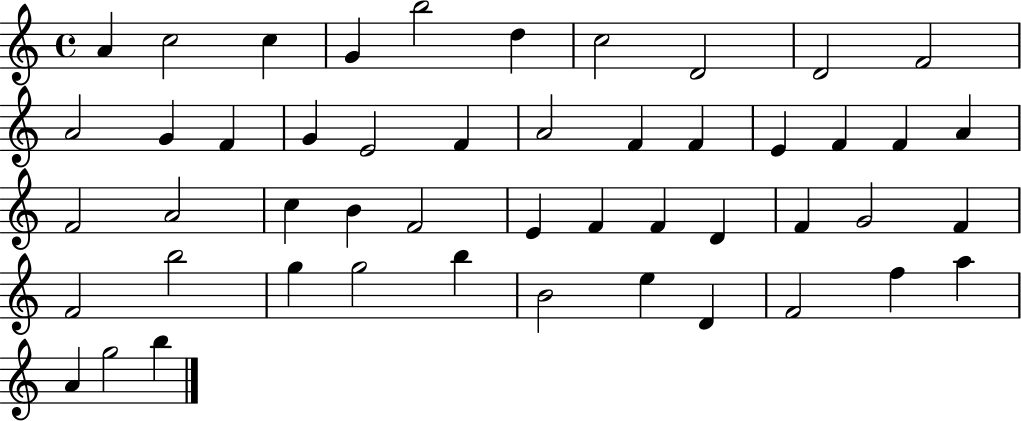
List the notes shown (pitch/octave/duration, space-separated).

A4/q C5/h C5/q G4/q B5/h D5/q C5/h D4/h D4/h F4/h A4/h G4/q F4/q G4/q E4/h F4/q A4/h F4/q F4/q E4/q F4/q F4/q A4/q F4/h A4/h C5/q B4/q F4/h E4/q F4/q F4/q D4/q F4/q G4/h F4/q F4/h B5/h G5/q G5/h B5/q B4/h E5/q D4/q F4/h F5/q A5/q A4/q G5/h B5/q